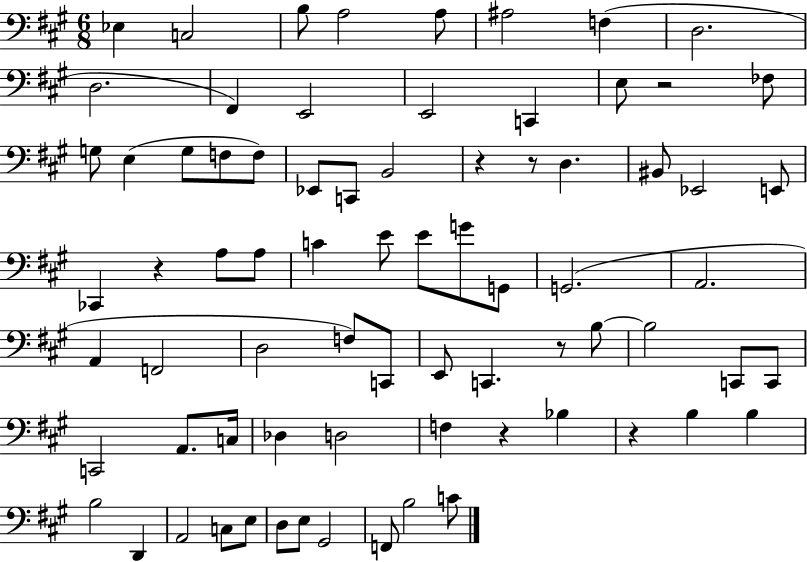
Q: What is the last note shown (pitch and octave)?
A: C4